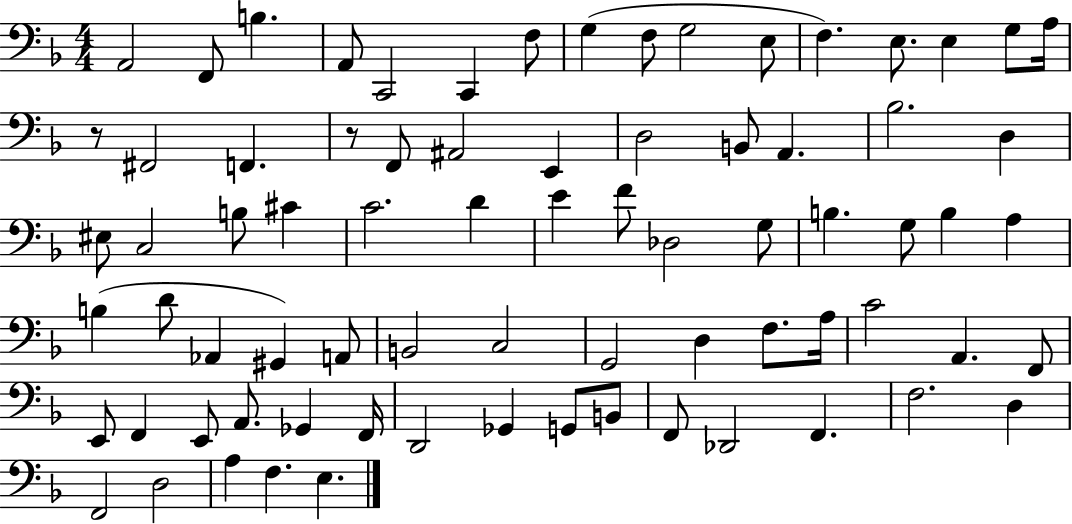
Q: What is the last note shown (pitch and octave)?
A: E3